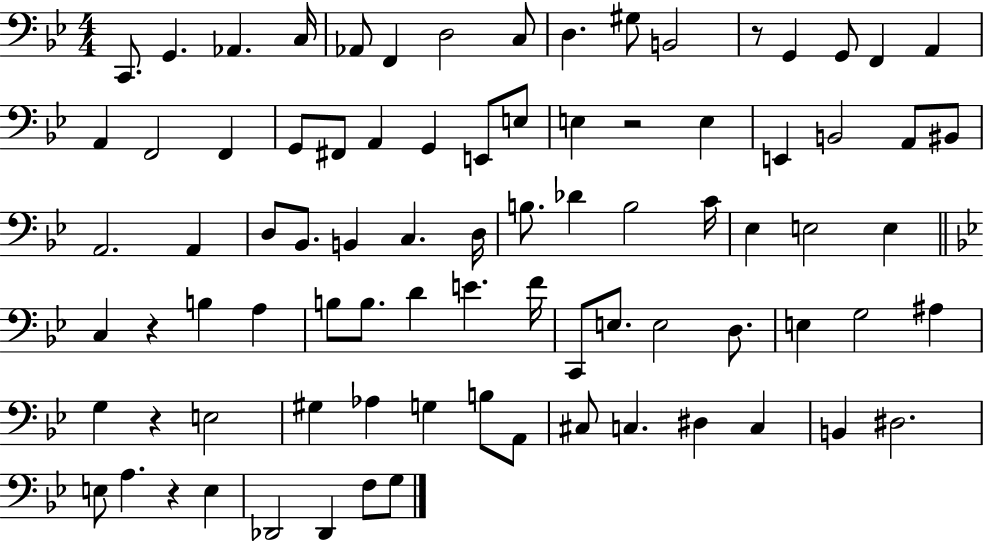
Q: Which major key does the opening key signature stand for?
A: Bb major